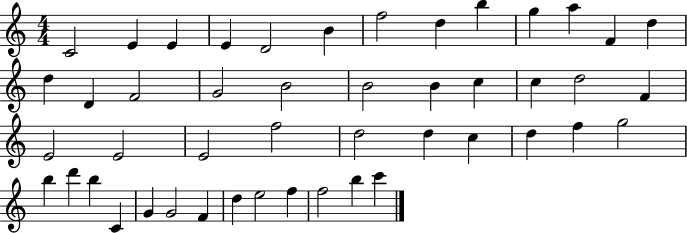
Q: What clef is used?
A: treble